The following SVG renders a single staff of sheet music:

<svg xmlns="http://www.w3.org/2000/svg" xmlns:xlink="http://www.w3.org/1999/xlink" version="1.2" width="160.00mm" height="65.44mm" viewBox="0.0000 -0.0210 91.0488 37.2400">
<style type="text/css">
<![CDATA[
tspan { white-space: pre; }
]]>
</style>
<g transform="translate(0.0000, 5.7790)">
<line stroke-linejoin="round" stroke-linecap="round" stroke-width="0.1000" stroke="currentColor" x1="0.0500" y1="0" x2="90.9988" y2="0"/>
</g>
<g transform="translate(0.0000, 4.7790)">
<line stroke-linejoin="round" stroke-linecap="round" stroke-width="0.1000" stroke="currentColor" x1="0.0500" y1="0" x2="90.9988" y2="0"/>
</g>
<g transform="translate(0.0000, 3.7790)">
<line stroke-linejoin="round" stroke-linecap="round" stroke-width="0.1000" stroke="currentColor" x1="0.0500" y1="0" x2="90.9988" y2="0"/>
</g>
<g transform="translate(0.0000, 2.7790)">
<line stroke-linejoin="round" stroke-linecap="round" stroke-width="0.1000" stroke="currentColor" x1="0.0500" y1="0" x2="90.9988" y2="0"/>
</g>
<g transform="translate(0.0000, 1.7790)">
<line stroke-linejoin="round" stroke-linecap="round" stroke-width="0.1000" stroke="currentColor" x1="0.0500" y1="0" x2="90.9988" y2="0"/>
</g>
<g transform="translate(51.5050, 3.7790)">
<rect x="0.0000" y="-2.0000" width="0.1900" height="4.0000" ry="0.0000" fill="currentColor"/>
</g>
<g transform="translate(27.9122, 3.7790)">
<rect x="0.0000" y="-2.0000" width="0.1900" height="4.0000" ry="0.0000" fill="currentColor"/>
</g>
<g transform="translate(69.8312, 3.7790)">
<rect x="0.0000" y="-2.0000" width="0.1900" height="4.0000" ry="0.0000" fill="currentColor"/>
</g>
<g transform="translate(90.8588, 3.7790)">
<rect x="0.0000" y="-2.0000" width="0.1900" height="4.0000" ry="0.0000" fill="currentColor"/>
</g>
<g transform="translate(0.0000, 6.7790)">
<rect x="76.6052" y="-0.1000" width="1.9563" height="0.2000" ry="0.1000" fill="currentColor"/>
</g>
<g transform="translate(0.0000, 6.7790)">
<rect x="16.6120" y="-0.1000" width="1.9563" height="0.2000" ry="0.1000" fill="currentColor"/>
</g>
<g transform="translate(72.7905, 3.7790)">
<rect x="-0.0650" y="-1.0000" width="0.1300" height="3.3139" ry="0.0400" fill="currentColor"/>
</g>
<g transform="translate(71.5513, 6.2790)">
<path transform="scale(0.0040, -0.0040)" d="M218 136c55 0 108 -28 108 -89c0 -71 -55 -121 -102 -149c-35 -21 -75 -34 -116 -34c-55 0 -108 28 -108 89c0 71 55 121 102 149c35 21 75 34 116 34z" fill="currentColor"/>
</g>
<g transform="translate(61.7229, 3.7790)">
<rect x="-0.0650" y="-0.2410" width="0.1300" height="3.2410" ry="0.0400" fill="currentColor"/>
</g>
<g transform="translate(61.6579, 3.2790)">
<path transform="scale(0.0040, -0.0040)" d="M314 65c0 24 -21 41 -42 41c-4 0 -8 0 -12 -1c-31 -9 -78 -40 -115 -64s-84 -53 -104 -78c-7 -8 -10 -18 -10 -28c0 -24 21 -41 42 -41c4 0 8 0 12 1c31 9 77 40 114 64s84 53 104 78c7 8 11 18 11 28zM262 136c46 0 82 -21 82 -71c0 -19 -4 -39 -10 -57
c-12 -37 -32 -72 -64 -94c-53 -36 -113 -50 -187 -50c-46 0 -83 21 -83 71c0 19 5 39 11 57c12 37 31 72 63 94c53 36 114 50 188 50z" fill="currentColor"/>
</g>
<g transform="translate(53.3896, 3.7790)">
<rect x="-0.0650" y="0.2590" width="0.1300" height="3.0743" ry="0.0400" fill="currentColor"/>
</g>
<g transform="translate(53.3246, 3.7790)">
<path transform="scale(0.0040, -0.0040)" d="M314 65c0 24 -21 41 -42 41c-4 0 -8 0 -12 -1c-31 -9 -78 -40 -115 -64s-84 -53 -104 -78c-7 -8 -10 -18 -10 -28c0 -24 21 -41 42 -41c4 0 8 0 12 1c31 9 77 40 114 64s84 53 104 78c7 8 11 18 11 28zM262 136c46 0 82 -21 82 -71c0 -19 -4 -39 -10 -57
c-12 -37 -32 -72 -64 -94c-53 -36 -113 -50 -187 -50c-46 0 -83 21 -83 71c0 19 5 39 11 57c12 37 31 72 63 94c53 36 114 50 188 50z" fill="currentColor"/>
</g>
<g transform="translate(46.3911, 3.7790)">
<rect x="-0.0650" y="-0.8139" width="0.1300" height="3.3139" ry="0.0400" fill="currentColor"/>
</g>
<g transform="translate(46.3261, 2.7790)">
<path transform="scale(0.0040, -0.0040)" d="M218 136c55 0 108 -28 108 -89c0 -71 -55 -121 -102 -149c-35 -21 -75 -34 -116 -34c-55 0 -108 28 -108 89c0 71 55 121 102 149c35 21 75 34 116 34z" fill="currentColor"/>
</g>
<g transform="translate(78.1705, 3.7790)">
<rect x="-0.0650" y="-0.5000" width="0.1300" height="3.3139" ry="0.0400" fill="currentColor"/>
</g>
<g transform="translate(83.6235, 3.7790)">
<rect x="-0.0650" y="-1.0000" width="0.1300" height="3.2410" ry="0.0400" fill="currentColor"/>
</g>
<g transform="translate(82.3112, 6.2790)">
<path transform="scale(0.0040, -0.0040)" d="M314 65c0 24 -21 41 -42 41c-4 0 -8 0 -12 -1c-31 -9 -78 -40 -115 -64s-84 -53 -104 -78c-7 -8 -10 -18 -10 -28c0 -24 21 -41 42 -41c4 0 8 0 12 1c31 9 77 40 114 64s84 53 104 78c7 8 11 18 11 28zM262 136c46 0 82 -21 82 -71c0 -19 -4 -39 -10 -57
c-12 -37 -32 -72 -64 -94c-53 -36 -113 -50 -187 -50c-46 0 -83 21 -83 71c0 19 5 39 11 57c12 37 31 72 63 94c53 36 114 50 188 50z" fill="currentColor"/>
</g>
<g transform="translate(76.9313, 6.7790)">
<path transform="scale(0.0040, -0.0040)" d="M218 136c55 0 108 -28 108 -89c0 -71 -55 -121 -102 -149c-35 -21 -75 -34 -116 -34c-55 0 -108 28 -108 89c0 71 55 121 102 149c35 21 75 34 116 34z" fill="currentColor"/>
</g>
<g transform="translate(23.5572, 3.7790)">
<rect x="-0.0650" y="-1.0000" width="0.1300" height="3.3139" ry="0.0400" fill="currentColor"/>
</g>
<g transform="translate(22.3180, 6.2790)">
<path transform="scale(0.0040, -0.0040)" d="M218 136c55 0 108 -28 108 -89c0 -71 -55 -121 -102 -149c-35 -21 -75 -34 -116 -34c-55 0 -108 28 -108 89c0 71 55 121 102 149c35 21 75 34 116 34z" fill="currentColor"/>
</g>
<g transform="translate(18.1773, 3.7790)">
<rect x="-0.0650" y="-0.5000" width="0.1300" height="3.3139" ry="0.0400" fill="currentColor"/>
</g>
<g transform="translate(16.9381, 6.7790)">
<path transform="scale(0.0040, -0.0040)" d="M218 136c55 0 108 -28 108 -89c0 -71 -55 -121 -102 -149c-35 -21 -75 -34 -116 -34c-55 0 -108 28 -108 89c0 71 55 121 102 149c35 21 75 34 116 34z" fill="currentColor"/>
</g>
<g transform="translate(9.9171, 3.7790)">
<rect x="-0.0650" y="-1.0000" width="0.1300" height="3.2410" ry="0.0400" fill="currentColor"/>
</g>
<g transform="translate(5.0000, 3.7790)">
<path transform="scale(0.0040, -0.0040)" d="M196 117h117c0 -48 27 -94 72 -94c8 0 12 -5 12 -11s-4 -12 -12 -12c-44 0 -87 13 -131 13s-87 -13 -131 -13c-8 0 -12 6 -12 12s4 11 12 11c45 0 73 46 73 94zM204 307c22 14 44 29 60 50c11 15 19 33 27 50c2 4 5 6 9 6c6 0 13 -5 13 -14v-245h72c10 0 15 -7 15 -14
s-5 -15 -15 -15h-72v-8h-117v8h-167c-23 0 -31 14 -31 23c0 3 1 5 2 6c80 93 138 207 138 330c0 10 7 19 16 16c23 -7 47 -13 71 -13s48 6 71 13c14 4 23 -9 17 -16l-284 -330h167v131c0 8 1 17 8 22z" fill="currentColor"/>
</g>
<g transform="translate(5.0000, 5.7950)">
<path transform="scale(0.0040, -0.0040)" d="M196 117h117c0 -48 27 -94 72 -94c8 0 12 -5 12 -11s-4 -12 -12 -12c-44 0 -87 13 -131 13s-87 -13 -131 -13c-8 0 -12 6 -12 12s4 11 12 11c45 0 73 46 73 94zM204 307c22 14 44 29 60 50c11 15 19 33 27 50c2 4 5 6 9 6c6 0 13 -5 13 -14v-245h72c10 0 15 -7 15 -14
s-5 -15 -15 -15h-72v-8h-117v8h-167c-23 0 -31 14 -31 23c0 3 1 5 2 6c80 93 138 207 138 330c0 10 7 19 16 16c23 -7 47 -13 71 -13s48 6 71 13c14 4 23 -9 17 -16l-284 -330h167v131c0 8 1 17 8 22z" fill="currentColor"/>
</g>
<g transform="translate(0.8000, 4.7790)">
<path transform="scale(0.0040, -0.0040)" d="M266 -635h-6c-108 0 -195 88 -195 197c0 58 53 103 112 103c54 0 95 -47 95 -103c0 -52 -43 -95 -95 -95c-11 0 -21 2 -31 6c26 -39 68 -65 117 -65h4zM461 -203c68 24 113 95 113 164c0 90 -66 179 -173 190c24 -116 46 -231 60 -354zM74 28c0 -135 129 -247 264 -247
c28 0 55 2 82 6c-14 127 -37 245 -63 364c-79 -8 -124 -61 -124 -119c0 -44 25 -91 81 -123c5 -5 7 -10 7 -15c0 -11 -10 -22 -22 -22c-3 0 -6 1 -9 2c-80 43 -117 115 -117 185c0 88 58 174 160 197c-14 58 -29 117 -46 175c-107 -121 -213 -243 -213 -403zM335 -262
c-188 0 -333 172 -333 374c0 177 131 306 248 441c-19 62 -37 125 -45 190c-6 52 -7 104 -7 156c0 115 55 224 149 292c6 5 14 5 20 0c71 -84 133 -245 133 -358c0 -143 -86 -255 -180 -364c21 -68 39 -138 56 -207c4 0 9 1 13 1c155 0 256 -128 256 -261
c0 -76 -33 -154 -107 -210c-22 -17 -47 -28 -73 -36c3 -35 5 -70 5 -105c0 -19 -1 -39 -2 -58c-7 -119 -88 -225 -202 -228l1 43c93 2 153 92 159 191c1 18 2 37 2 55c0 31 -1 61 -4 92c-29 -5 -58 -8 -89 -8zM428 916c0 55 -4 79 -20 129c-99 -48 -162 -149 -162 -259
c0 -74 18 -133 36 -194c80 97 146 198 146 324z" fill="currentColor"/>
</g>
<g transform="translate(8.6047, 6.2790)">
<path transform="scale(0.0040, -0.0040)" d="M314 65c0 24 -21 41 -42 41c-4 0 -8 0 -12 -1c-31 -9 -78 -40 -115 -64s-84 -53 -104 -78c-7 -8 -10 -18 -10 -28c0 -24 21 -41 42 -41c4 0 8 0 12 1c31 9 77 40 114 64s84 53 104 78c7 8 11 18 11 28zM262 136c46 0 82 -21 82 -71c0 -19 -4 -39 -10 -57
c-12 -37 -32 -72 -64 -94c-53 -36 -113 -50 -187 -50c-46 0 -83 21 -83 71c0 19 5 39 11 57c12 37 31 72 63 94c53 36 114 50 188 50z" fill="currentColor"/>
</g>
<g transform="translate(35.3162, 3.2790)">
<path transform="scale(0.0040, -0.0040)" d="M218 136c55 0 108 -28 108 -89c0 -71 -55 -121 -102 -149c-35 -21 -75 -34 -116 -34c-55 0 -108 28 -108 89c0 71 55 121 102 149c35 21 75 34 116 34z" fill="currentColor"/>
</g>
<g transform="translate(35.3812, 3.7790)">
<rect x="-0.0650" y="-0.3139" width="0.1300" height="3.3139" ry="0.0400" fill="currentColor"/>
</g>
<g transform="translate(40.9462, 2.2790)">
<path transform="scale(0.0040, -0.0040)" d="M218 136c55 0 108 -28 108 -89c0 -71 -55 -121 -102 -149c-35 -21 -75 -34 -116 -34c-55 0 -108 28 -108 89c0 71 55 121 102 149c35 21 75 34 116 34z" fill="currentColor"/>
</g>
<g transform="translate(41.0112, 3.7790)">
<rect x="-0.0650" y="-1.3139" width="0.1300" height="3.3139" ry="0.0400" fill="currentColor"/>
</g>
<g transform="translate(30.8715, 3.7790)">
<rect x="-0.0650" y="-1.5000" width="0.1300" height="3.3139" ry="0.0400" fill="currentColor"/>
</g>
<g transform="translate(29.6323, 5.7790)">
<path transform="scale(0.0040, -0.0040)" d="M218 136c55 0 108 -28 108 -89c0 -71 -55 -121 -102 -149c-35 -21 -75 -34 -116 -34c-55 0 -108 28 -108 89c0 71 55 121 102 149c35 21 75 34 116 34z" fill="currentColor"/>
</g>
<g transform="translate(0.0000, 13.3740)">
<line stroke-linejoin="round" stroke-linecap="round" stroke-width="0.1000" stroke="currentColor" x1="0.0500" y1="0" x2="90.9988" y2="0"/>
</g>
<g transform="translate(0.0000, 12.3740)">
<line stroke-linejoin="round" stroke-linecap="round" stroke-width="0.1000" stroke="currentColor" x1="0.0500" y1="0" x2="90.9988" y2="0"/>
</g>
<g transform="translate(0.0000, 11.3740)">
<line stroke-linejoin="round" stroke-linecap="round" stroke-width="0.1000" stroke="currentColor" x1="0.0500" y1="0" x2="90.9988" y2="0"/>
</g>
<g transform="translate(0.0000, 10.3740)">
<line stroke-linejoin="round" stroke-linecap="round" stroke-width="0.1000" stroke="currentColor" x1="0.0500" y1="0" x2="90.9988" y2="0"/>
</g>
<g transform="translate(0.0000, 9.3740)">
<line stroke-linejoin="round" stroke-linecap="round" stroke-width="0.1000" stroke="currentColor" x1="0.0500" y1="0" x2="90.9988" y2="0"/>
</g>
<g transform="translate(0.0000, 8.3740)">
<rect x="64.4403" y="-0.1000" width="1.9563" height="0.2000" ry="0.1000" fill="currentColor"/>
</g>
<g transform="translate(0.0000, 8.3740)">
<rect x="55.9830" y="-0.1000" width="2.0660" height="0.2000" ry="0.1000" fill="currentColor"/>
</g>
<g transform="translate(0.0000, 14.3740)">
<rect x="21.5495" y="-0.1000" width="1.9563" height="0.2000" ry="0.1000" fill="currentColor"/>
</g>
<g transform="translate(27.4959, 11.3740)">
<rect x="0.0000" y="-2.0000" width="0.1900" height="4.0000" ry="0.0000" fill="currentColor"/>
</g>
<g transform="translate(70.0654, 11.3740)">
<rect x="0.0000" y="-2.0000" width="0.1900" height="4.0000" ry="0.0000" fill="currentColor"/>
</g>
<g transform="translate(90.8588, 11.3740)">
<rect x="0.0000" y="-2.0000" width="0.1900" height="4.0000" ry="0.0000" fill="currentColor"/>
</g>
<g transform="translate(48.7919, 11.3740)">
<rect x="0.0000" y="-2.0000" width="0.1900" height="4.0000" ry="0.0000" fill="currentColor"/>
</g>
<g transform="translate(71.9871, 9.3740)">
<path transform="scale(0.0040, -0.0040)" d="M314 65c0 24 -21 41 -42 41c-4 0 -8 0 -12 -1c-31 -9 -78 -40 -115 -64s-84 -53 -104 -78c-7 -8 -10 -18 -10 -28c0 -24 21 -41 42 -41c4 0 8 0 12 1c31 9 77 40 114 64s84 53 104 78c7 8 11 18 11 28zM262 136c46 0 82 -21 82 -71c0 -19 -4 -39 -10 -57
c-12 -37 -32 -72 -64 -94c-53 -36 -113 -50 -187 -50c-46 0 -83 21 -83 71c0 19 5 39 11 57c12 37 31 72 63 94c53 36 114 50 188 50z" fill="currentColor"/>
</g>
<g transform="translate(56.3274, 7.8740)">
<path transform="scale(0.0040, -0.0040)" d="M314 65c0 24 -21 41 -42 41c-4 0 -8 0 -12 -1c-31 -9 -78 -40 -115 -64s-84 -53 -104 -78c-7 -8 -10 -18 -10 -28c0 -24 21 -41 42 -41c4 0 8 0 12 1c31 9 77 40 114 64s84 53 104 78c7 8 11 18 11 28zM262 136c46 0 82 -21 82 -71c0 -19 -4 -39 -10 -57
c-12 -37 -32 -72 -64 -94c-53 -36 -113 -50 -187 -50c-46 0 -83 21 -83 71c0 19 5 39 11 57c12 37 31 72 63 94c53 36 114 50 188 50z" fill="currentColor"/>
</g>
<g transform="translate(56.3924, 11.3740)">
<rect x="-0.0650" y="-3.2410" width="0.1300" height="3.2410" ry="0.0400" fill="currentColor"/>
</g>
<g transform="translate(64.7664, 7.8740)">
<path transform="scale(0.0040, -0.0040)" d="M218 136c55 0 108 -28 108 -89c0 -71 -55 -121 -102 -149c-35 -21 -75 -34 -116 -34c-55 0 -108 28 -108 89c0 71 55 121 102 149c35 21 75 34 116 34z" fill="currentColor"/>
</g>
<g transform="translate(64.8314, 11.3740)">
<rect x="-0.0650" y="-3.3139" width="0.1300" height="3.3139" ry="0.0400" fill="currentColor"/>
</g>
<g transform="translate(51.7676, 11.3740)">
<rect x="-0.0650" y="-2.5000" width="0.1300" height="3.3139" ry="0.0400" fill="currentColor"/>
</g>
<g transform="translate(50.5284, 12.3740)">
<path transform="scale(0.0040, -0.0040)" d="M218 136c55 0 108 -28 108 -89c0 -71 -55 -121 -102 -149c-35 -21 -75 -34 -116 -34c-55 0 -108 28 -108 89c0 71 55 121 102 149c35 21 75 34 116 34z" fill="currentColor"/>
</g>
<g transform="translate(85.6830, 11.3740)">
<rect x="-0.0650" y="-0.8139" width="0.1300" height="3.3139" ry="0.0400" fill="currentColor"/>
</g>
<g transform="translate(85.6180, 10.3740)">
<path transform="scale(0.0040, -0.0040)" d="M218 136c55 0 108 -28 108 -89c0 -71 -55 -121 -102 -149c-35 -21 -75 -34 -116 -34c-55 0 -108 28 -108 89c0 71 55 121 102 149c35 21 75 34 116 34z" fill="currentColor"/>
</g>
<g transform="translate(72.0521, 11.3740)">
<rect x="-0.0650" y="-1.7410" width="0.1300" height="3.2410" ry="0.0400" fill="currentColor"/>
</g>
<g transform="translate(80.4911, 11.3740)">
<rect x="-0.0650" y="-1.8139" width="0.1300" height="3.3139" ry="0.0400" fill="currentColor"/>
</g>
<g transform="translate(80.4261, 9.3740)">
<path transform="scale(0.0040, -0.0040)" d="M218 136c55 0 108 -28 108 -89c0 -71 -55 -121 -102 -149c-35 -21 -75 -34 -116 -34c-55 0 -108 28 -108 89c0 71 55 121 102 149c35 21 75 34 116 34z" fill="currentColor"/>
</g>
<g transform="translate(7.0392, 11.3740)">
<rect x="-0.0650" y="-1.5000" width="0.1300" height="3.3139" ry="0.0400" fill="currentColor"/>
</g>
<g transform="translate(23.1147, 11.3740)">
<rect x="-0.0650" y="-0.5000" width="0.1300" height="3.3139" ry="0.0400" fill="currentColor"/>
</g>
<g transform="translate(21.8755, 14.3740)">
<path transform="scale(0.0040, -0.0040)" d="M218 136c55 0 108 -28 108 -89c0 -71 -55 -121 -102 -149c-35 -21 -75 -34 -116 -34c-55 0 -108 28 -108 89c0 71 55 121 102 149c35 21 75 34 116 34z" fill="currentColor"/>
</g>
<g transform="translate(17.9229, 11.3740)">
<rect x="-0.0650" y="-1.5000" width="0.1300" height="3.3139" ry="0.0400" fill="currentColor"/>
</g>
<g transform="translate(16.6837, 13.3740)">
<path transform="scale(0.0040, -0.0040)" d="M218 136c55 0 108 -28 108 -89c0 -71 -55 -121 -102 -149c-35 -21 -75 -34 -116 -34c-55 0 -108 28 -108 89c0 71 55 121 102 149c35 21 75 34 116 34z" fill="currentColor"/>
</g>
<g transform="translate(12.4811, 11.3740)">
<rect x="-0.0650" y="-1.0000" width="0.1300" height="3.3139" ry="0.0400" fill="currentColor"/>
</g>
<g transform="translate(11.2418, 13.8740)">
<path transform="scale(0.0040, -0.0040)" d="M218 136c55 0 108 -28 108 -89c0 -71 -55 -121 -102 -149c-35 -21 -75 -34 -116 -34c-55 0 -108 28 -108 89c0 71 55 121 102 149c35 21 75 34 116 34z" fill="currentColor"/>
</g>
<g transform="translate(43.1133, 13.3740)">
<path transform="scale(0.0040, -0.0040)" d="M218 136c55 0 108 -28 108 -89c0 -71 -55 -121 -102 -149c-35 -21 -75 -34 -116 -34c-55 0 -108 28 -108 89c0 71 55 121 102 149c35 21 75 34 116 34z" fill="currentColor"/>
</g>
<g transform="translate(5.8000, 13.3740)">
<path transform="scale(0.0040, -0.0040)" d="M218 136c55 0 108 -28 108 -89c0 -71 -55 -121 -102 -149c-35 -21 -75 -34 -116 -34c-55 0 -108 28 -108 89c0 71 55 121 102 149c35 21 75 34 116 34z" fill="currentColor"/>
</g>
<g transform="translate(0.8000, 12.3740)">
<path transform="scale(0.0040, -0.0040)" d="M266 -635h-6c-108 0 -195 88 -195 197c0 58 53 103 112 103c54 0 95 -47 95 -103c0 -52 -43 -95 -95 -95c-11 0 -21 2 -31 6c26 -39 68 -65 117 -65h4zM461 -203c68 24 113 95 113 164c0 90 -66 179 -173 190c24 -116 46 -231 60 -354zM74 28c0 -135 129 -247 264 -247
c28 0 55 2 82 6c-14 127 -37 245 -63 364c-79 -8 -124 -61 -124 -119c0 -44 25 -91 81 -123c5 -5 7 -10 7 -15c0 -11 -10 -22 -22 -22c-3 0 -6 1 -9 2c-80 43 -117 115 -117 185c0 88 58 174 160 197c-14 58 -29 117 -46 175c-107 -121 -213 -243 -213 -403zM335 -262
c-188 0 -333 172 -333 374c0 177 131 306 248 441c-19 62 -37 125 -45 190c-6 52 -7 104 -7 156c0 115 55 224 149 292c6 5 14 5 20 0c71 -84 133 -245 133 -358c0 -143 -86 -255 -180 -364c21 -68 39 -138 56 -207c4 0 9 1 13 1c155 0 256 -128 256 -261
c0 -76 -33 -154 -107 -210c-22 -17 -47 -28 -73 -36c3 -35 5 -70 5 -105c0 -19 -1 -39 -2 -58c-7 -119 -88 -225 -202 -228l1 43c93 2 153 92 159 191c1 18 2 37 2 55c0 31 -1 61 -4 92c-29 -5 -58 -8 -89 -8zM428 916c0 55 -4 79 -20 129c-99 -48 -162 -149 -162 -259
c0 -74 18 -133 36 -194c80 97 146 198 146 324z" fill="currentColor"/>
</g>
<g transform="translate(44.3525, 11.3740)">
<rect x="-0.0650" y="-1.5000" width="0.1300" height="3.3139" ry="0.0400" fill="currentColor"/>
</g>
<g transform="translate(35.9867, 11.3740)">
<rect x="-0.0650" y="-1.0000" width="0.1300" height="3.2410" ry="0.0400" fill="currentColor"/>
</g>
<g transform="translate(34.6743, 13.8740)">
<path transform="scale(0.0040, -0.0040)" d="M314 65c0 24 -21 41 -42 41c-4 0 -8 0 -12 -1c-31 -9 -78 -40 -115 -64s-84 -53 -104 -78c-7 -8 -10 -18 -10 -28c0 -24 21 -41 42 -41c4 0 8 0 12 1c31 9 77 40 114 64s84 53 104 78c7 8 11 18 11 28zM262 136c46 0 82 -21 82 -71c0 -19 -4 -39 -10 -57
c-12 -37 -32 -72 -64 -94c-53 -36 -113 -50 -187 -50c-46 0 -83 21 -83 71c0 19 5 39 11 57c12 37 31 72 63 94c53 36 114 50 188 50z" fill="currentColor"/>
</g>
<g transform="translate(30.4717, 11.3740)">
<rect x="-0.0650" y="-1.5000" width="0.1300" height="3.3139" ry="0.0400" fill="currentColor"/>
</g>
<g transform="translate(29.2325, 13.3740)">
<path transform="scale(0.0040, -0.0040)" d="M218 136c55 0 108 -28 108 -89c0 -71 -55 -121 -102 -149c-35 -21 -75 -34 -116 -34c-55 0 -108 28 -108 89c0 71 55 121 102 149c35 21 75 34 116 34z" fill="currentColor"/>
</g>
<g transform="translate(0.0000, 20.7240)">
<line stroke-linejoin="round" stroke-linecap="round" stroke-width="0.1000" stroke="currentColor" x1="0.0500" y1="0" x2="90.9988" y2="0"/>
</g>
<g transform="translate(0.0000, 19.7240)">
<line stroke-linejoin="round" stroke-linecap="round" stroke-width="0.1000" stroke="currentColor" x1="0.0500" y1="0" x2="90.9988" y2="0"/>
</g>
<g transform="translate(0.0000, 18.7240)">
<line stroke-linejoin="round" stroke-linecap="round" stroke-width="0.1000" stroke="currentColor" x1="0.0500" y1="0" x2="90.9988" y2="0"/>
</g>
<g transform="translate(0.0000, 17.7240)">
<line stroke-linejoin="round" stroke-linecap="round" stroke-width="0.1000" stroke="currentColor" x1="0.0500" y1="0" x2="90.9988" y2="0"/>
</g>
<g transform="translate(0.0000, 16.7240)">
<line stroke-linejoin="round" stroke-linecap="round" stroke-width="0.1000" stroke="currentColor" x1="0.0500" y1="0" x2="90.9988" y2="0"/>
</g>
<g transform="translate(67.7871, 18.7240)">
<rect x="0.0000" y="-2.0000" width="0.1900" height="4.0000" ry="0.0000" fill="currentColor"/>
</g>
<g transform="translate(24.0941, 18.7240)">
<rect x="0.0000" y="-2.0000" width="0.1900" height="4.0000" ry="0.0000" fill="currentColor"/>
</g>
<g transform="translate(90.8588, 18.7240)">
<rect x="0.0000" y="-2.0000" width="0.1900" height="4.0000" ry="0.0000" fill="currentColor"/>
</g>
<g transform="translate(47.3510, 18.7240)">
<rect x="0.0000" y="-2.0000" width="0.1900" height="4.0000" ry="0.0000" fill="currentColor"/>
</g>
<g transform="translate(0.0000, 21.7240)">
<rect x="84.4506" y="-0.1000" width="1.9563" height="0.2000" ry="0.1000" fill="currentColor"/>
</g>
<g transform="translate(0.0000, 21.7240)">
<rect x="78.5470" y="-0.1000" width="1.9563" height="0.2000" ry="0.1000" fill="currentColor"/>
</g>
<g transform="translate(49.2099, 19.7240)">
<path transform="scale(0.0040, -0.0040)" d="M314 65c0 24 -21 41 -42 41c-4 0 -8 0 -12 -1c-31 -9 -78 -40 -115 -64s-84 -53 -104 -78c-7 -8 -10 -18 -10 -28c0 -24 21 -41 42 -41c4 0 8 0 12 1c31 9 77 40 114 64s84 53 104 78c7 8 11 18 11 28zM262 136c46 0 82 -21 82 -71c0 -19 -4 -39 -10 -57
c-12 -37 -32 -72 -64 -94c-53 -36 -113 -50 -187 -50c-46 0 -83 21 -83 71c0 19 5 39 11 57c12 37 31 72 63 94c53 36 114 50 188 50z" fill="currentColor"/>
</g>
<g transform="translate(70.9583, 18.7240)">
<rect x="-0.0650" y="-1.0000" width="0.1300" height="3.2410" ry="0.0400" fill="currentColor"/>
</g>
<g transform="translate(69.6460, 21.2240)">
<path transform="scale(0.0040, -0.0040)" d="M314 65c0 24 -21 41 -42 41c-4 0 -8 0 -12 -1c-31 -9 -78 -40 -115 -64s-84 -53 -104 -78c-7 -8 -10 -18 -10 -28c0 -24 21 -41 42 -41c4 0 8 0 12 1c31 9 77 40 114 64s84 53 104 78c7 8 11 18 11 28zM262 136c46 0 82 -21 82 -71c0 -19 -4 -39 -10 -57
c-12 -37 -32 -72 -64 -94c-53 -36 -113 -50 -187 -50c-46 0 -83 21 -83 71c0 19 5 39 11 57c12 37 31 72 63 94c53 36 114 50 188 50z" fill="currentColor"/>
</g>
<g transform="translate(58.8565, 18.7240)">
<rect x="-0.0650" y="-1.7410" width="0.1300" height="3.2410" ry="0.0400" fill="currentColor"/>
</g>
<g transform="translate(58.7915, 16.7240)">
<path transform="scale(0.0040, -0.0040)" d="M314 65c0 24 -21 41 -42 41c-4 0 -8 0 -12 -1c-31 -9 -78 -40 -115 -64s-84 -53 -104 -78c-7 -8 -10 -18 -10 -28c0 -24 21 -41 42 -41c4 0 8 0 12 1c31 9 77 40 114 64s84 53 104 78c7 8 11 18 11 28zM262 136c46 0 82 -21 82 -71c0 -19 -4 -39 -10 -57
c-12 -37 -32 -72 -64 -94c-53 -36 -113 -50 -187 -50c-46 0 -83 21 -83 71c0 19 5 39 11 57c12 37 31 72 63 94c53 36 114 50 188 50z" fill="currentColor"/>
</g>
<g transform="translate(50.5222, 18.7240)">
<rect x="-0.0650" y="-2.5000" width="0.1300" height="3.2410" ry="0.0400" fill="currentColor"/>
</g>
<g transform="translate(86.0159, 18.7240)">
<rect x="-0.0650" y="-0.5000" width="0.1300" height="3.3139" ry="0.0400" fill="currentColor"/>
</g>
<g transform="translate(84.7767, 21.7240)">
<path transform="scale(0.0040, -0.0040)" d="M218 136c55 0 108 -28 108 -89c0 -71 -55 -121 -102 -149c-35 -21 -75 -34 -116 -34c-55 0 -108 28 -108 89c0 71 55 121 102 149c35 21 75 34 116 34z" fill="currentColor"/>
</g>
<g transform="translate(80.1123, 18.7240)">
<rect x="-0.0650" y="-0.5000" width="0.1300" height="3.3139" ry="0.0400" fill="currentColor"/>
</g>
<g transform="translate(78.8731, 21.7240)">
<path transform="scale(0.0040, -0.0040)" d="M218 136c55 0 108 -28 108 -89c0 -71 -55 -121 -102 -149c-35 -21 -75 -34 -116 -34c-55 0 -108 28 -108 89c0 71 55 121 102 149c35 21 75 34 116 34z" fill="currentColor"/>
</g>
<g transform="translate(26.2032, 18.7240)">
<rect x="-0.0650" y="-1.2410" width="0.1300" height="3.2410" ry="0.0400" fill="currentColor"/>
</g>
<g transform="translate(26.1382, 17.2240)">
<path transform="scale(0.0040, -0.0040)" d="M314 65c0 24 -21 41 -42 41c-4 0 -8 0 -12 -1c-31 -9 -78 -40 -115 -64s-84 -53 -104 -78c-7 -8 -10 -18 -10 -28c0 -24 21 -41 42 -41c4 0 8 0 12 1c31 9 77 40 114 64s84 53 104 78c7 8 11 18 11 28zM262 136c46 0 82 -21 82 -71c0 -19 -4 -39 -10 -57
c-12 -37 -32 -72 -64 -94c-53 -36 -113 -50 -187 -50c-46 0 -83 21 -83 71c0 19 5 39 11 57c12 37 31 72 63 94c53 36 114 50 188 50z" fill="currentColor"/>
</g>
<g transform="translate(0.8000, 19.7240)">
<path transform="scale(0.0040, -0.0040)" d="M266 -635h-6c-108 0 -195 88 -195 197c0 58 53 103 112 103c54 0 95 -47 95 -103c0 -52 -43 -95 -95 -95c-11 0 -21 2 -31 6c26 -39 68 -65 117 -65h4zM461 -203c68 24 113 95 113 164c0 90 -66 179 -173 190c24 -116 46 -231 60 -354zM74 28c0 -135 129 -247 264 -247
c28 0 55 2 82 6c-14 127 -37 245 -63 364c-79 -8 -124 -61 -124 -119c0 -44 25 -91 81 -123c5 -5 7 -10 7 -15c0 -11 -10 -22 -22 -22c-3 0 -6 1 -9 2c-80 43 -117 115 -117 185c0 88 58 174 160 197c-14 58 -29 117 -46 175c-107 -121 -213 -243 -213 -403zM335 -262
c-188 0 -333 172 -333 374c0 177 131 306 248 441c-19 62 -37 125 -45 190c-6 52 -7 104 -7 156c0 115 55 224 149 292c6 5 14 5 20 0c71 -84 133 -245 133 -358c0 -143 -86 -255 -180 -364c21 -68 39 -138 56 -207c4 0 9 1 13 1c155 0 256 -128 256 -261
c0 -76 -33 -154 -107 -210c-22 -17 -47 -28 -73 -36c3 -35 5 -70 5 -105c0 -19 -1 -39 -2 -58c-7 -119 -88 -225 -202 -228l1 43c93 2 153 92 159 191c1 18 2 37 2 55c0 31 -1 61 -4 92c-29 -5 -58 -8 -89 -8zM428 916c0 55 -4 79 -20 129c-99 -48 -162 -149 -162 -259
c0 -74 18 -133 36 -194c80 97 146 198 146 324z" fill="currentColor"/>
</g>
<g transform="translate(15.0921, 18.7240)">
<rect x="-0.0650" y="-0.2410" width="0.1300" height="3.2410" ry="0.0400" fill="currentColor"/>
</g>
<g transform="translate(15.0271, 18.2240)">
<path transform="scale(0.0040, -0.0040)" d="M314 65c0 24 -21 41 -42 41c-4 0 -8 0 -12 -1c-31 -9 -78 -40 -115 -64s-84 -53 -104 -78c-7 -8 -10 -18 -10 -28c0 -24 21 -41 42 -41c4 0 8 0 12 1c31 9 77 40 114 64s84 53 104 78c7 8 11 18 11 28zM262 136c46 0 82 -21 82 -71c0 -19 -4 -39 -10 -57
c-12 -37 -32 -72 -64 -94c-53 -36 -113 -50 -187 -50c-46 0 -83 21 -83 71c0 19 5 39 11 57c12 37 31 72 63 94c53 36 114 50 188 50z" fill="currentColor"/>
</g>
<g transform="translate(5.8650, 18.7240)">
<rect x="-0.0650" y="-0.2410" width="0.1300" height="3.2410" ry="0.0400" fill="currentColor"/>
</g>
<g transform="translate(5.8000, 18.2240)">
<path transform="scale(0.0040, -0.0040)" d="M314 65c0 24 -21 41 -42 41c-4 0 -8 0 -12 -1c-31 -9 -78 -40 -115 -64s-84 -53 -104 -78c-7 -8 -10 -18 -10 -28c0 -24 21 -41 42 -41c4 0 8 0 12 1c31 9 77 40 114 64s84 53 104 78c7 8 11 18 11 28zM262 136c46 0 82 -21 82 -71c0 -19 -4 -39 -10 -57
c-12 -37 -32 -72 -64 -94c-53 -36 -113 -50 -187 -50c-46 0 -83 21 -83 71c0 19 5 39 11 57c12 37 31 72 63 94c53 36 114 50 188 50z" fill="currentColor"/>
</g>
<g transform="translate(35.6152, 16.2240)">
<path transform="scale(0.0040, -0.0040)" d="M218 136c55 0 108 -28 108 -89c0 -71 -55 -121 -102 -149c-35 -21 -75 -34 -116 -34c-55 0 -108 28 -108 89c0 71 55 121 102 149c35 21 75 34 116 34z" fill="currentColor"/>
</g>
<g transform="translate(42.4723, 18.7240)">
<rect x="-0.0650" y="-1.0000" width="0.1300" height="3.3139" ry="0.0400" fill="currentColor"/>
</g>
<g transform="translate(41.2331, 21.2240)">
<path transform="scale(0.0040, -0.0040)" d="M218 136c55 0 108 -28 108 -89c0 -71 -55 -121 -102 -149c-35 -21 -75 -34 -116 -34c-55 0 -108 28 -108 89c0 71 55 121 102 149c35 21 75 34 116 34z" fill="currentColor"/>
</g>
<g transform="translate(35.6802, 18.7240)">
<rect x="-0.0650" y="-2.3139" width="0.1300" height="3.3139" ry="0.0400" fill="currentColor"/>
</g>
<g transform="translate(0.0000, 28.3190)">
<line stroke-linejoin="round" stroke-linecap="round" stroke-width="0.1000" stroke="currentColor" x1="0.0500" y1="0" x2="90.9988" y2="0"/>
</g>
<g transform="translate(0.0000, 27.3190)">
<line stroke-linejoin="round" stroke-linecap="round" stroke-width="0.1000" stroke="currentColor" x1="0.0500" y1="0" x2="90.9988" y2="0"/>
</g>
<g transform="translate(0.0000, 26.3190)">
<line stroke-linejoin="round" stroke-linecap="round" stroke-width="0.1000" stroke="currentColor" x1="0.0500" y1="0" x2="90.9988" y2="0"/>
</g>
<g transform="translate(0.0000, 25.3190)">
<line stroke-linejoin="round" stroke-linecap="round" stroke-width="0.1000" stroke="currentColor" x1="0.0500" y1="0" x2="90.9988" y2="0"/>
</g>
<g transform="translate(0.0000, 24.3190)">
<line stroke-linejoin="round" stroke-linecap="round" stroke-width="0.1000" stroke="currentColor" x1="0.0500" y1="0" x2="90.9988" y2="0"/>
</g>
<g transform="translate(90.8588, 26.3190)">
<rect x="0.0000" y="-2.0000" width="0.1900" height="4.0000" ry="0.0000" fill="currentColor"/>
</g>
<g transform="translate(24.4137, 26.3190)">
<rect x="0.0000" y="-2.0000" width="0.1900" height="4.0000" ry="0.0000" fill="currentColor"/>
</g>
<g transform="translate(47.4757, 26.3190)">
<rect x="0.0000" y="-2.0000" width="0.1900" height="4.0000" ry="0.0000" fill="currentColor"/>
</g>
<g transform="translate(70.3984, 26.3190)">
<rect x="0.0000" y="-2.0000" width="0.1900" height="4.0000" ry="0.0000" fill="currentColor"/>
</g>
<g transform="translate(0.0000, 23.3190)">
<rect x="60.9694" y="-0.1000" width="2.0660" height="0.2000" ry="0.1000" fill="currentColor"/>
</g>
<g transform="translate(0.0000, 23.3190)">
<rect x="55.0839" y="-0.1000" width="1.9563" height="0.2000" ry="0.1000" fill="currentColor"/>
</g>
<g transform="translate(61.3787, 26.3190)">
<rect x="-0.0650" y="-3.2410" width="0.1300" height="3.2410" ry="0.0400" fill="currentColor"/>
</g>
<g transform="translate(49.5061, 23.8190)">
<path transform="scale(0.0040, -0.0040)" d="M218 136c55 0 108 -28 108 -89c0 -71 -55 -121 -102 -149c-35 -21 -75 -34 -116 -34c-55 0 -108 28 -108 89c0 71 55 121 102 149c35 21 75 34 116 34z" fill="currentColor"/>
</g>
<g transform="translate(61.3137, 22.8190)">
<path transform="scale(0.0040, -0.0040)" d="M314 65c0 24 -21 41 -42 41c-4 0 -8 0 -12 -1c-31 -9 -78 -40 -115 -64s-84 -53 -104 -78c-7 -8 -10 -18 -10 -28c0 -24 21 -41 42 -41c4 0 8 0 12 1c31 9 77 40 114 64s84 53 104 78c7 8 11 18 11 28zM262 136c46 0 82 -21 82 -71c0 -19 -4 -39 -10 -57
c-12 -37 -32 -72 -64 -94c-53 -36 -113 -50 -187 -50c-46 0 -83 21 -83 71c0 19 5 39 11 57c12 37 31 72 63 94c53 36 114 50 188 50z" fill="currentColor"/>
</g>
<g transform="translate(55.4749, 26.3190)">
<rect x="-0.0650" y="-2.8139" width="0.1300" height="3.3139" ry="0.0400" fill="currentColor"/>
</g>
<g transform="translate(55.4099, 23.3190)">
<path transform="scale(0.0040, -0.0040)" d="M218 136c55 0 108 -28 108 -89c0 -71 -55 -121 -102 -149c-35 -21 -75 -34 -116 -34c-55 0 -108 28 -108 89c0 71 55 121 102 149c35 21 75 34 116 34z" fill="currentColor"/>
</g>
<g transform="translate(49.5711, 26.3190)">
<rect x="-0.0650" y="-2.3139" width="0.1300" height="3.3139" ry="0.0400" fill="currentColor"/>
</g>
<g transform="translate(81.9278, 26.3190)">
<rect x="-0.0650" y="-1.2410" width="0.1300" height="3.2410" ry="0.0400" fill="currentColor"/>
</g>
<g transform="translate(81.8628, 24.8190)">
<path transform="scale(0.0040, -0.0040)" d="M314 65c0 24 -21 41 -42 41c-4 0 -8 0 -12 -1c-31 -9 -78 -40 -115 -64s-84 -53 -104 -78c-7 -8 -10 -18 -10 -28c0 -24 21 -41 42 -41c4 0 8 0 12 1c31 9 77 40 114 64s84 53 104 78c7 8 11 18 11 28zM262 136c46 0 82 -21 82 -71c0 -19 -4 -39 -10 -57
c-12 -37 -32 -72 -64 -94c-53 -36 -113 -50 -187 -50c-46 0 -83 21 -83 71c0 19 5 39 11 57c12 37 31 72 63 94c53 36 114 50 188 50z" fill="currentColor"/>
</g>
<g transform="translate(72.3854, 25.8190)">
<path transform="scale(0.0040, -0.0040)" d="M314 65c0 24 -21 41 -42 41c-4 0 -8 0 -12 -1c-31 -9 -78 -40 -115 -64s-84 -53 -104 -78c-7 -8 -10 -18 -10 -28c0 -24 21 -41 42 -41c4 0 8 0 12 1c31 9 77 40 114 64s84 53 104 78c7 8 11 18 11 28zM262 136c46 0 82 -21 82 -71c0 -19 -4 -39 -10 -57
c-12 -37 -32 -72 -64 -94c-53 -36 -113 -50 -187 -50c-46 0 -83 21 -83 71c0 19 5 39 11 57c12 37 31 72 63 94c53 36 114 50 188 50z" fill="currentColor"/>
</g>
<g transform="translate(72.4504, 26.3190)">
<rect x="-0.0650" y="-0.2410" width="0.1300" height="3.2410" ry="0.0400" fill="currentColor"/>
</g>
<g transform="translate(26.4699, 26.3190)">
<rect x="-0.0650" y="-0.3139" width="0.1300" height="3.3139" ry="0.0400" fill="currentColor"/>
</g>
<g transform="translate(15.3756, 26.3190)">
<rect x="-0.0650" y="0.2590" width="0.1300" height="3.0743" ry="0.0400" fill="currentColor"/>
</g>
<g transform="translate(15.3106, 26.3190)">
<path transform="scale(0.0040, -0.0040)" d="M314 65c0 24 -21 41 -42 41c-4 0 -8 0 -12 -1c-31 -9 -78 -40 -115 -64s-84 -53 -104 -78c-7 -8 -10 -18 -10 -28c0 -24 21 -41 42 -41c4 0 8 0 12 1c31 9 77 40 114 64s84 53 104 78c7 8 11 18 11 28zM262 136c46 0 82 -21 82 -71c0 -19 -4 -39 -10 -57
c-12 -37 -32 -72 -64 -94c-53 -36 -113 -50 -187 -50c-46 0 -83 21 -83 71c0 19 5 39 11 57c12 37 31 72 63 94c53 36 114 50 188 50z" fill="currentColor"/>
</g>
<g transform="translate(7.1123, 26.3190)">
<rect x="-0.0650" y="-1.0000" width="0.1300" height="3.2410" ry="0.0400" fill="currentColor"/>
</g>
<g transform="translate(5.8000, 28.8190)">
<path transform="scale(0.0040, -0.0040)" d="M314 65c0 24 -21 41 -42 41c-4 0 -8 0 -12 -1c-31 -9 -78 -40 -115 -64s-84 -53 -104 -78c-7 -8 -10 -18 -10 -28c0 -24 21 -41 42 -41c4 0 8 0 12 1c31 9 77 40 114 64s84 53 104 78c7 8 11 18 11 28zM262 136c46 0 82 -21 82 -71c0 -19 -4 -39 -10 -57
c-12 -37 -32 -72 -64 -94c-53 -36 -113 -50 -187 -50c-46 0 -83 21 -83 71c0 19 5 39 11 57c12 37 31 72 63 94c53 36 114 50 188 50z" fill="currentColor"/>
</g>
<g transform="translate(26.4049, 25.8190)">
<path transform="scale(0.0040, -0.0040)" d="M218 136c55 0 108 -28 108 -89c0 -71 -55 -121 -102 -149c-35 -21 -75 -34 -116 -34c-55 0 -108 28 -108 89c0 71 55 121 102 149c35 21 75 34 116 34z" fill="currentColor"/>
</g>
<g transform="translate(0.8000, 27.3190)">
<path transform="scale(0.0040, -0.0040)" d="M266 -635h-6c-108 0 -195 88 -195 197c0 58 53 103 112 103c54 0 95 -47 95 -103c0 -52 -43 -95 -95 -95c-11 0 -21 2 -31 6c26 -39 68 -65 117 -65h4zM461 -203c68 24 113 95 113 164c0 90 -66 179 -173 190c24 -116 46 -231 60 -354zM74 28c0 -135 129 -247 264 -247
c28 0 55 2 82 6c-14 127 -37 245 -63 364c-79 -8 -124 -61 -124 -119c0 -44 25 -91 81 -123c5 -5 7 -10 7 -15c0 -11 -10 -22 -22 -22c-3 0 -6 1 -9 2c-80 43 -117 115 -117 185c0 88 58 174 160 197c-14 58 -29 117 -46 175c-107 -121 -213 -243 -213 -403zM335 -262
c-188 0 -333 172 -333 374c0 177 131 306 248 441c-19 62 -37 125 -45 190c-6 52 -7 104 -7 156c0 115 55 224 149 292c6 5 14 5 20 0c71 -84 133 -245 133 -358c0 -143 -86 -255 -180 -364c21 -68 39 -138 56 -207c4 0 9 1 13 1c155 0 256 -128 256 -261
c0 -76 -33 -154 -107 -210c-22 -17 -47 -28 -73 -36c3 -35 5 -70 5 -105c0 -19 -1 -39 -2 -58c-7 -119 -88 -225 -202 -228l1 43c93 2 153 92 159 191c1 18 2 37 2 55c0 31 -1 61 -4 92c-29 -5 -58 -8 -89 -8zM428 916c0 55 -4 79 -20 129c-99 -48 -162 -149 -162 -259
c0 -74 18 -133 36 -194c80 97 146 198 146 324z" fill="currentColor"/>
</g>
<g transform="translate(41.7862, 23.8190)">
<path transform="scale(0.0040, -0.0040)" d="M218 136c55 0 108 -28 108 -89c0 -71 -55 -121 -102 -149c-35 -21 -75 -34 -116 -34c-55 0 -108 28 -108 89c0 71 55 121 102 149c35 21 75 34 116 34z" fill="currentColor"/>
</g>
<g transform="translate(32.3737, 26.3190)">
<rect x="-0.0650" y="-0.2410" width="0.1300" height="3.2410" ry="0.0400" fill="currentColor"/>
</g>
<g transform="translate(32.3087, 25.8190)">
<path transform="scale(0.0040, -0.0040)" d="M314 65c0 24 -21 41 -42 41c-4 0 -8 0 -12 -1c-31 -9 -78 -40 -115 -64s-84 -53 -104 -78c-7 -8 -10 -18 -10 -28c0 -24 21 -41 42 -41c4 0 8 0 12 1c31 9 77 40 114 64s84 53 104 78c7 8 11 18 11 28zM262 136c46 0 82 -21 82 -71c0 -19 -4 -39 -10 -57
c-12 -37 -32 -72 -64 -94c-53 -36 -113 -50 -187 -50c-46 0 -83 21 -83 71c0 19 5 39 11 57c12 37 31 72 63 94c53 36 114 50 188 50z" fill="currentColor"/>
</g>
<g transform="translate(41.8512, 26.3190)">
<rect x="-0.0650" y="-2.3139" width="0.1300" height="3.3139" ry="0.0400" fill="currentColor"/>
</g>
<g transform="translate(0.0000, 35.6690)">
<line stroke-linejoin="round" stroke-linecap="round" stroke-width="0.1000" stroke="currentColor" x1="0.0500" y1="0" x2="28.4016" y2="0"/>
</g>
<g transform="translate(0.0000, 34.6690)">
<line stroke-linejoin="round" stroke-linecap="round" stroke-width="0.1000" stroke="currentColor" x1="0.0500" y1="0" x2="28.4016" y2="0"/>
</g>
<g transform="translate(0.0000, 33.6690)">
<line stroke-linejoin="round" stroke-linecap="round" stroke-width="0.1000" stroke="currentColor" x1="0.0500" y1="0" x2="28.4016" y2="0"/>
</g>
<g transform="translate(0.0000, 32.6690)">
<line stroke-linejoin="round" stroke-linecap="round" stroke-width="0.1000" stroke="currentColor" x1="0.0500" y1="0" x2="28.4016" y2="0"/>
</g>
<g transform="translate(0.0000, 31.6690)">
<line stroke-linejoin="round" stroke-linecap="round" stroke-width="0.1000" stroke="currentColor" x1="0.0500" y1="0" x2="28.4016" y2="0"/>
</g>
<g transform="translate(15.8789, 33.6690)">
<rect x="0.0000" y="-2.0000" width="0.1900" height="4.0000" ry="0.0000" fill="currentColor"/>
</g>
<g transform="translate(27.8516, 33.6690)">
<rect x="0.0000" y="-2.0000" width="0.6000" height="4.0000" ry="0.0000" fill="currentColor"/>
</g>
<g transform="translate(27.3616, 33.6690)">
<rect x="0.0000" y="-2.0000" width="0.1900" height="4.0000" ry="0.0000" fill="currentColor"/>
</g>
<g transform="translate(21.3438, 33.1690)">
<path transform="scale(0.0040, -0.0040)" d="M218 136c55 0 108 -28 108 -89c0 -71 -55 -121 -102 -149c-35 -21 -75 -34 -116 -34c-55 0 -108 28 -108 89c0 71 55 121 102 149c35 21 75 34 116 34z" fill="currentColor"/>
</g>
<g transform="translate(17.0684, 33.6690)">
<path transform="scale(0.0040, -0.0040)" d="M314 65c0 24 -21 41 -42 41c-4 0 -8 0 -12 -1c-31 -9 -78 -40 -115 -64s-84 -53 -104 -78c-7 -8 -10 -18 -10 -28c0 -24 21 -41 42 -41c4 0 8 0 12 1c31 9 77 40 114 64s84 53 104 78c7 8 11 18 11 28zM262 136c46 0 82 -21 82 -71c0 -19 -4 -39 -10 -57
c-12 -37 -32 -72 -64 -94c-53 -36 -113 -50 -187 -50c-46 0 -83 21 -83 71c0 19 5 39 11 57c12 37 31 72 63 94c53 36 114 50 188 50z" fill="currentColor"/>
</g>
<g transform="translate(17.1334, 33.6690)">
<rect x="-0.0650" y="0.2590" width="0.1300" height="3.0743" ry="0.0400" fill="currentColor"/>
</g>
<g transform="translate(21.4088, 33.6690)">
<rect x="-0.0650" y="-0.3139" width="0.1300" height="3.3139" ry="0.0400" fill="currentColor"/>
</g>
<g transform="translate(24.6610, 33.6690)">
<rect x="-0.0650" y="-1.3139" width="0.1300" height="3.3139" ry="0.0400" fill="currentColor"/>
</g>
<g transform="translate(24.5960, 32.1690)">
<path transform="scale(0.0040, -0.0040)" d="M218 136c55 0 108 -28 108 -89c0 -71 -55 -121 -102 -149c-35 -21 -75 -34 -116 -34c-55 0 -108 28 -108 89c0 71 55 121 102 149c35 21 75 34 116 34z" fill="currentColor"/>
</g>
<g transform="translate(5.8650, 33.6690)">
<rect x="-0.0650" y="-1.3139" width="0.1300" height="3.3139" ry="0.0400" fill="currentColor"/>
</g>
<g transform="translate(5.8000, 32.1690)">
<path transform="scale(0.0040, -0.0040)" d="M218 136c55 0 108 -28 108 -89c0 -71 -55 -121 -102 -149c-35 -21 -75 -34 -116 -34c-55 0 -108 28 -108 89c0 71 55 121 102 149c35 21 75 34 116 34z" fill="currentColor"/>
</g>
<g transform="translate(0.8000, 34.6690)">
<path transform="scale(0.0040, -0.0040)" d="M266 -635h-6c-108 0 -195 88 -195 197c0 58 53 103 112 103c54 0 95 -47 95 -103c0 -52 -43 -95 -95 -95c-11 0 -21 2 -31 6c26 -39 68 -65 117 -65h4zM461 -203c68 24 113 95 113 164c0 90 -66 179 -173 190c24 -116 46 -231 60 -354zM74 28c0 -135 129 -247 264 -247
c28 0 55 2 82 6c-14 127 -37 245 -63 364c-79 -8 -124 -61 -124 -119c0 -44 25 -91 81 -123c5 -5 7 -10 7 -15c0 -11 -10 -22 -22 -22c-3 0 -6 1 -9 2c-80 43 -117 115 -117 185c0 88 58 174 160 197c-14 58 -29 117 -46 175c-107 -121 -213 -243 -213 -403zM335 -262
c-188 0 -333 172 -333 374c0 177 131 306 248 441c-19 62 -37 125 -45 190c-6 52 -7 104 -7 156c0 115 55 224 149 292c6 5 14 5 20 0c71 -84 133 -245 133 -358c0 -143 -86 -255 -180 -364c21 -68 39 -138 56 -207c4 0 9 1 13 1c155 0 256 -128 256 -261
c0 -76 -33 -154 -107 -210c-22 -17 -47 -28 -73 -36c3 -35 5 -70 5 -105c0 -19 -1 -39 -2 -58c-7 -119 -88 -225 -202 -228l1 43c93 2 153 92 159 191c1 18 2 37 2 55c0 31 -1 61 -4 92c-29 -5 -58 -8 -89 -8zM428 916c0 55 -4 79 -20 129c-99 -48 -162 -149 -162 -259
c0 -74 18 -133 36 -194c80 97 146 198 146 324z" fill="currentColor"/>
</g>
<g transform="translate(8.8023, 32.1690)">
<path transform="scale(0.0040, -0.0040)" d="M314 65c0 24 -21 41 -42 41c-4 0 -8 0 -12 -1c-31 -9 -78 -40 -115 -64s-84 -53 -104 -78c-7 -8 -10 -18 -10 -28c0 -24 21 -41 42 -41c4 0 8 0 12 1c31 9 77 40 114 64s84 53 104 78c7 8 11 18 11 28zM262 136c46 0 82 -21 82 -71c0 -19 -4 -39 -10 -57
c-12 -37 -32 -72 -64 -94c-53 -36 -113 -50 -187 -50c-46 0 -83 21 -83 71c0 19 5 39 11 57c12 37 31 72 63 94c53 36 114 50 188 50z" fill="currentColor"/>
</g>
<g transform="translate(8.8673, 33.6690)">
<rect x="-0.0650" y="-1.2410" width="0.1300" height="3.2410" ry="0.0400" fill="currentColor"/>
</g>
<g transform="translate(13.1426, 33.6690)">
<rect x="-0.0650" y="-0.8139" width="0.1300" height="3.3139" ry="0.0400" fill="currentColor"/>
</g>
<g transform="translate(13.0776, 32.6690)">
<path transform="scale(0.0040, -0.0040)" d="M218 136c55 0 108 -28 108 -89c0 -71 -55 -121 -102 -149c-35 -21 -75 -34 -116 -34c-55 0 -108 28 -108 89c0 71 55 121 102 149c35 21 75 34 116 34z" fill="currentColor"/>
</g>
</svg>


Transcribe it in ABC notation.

X:1
T:
M:4/4
L:1/8
K:C
D4 C2 D2 | E2 c2 e2 d2 | B4 c4 | D2 C2 D4 |
E2 D2 E2 C2 | E2 D4 E2 | G2 b4 b2 | f4 f2 d2 |
c4 c4 | e4 g2 D2 | G4 f4 | D4 C2 C2 |
D4 B4 | c2 c4 g2 | g2 a2 b4 | c4 e4 |
e2 e4 d2 | B4 c2 e2 |]